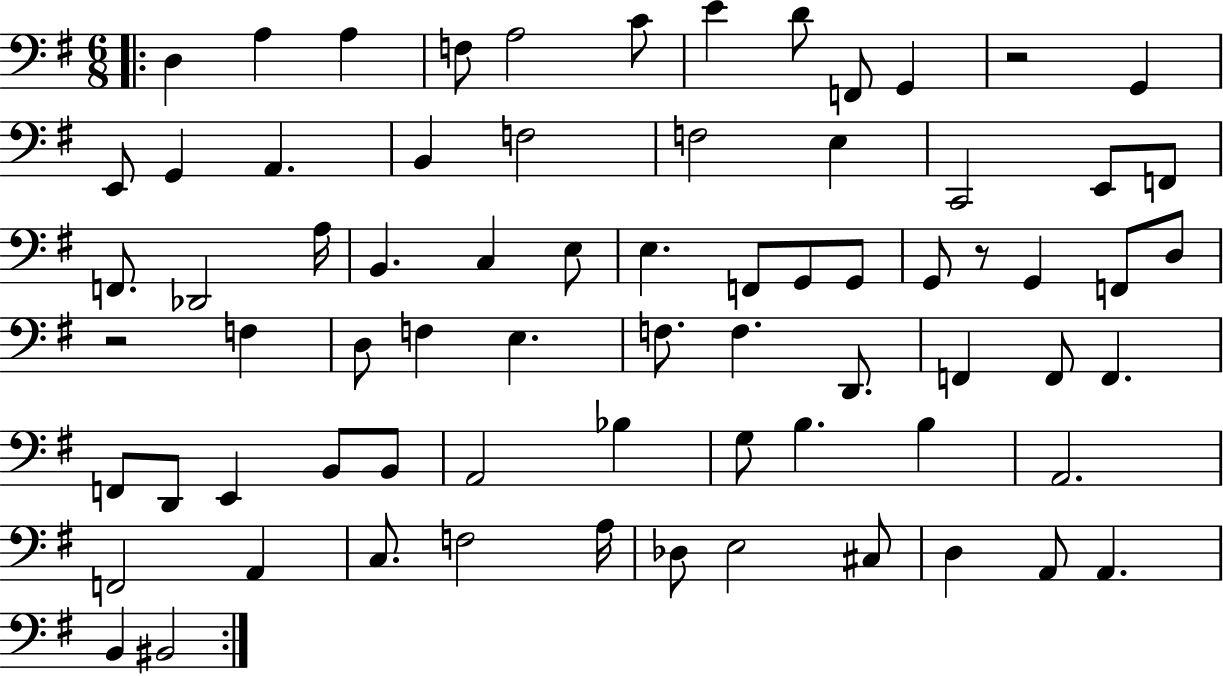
{
  \clef bass
  \numericTimeSignature
  \time 6/8
  \key g \major
  \repeat volta 2 { \bar ".|:" d4 a4 a4 | f8 a2 c'8 | e'4 d'8 f,8 g,4 | r2 g,4 | \break e,8 g,4 a,4. | b,4 f2 | f2 e4 | c,2 e,8 f,8 | \break f,8. des,2 a16 | b,4. c4 e8 | e4. f,8 g,8 g,8 | g,8 r8 g,4 f,8 d8 | \break r2 f4 | d8 f4 e4. | f8. f4. d,8. | f,4 f,8 f,4. | \break f,8 d,8 e,4 b,8 b,8 | a,2 bes4 | g8 b4. b4 | a,2. | \break f,2 a,4 | c8. f2 a16 | des8 e2 cis8 | d4 a,8 a,4. | \break b,4 bis,2 | }
}